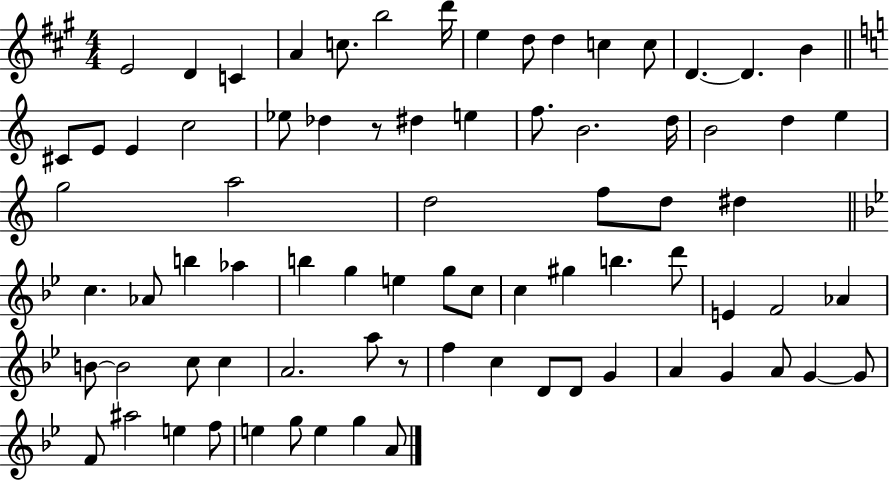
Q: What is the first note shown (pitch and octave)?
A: E4